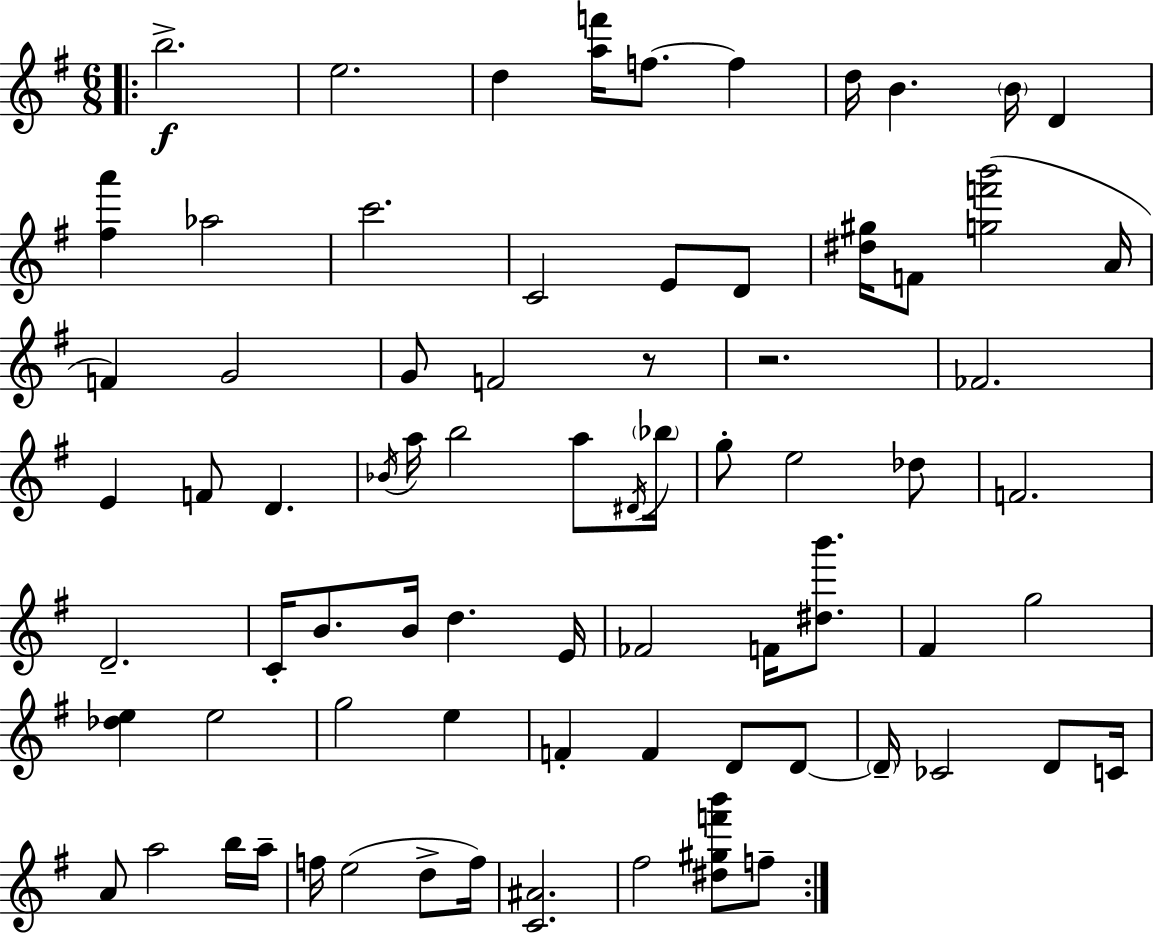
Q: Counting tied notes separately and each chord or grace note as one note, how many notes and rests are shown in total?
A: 75